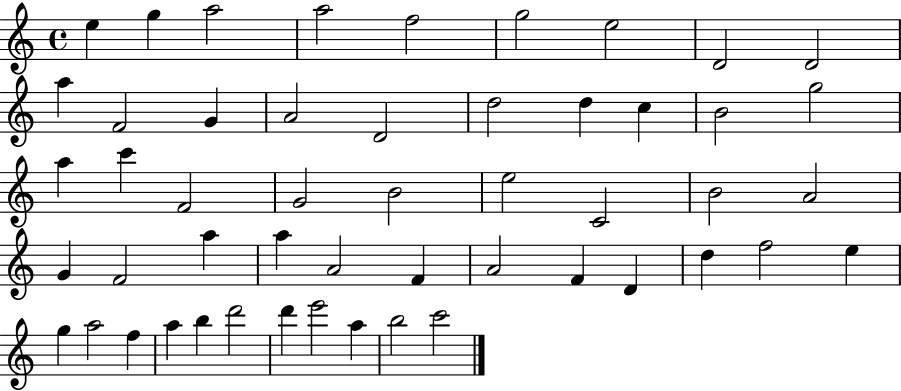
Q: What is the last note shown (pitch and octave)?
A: C6